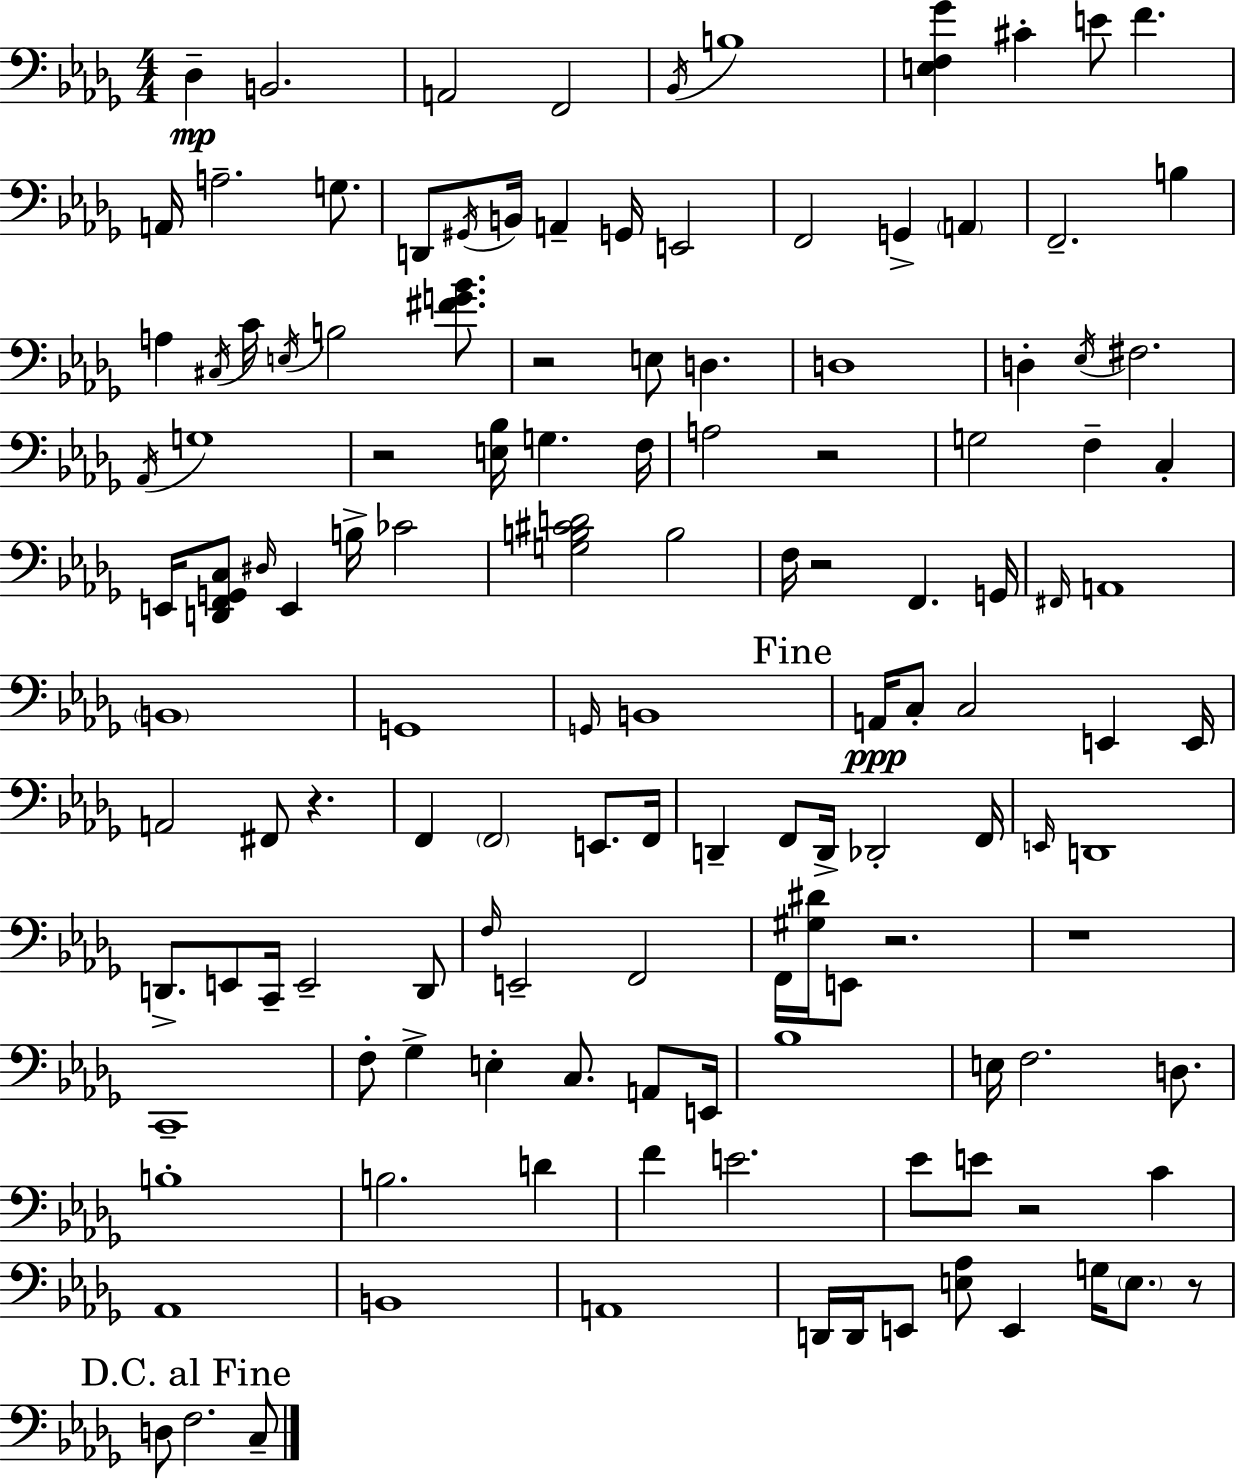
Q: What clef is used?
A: bass